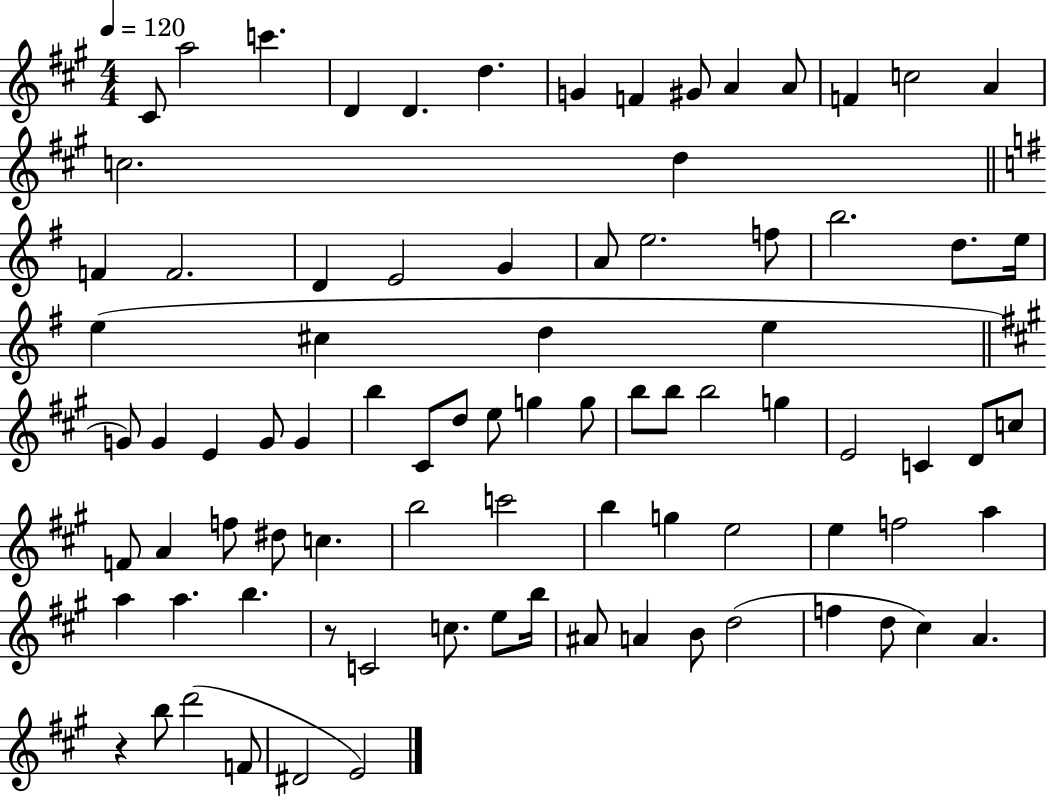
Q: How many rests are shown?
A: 2